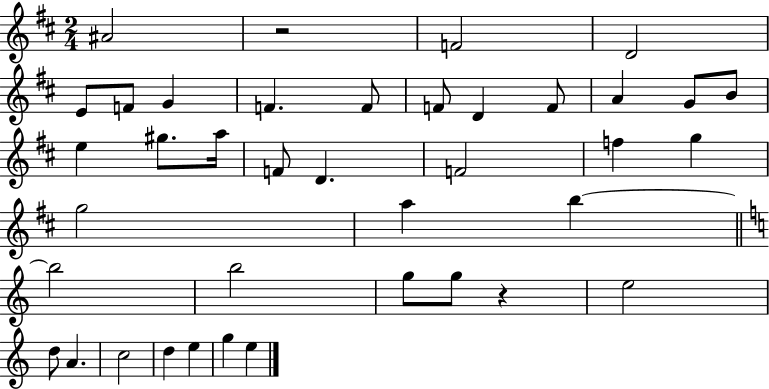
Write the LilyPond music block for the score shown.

{
  \clef treble
  \numericTimeSignature
  \time 2/4
  \key d \major
  ais'2 | r2 | f'2 | d'2 | \break e'8 f'8 g'4 | f'4. f'8 | f'8 d'4 f'8 | a'4 g'8 b'8 | \break e''4 gis''8. a''16 | f'8 d'4. | f'2 | f''4 g''4 | \break g''2 | a''4 b''4~ | \bar "||" \break \key c \major b''2 | b''2 | g''8 g''8 r4 | e''2 | \break d''8 a'4. | c''2 | d''4 e''4 | g''4 e''4 | \break \bar "|."
}